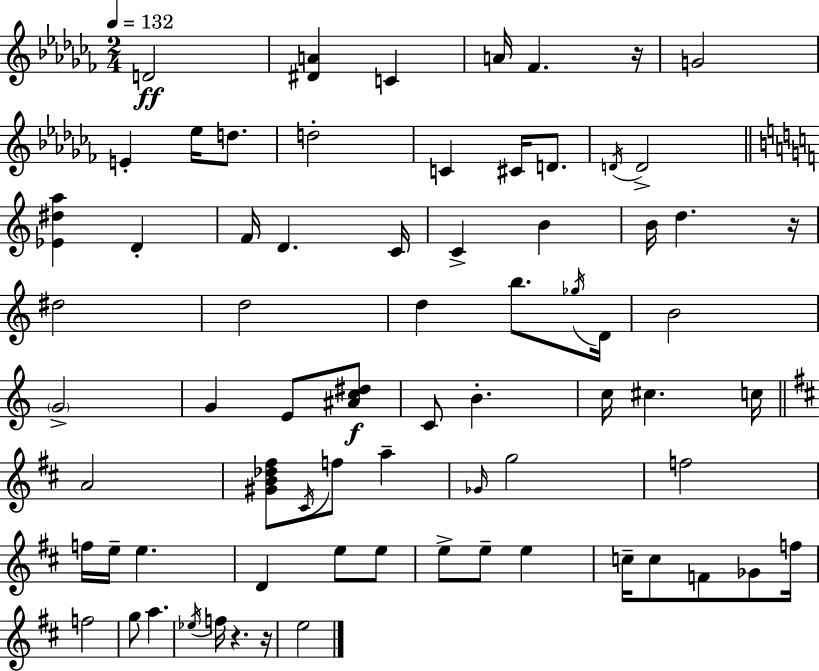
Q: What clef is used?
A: treble